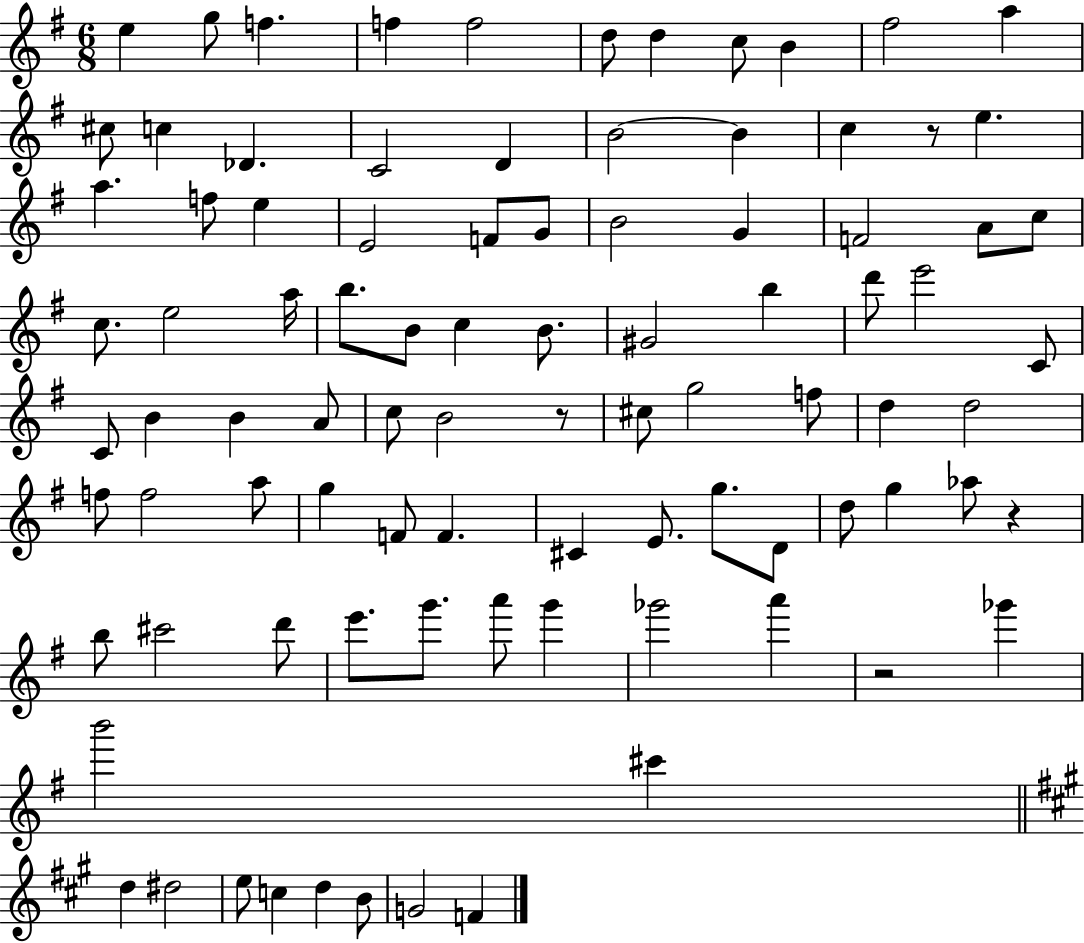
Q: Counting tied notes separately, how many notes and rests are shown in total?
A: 91